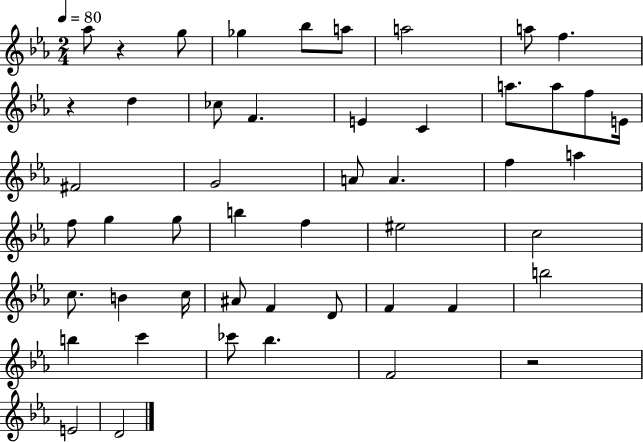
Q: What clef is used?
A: treble